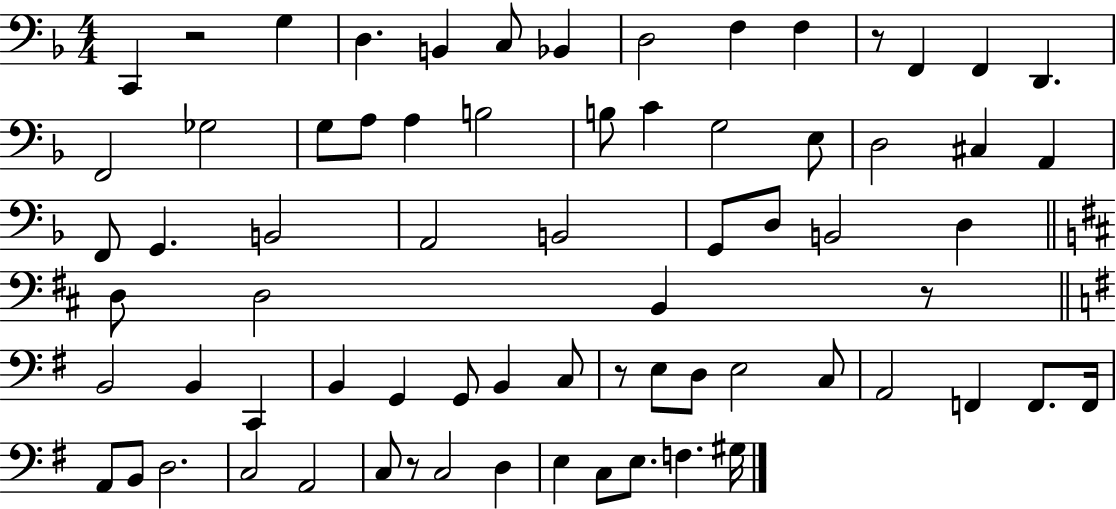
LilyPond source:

{
  \clef bass
  \numericTimeSignature
  \time 4/4
  \key f \major
  c,4 r2 g4 | d4. b,4 c8 bes,4 | d2 f4 f4 | r8 f,4 f,4 d,4. | \break f,2 ges2 | g8 a8 a4 b2 | b8 c'4 g2 e8 | d2 cis4 a,4 | \break f,8 g,4. b,2 | a,2 b,2 | g,8 d8 b,2 d4 | \bar "||" \break \key d \major d8 d2 b,4 r8 | \bar "||" \break \key e \minor b,2 b,4 c,4 | b,4 g,4 g,8 b,4 c8 | r8 e8 d8 e2 c8 | a,2 f,4 f,8. f,16 | \break a,8 b,8 d2. | c2 a,2 | c8 r8 c2 d4 | e4 c8 e8. f4. gis16 | \break \bar "|."
}